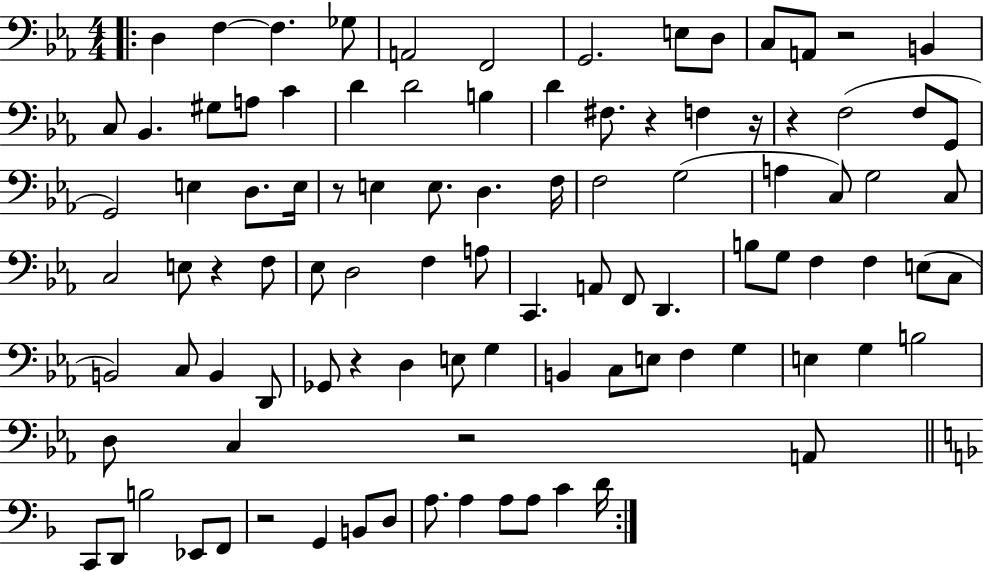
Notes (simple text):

D3/q F3/q F3/q. Gb3/e A2/h F2/h G2/h. E3/e D3/e C3/e A2/e R/h B2/q C3/e Bb2/q. G#3/e A3/e C4/q D4/q D4/h B3/q D4/q F#3/e. R/q F3/q R/s R/q F3/h F3/e G2/e G2/h E3/q D3/e. E3/s R/e E3/q E3/e. D3/q. F3/s F3/h G3/h A3/q C3/e G3/h C3/e C3/h E3/e R/q F3/e Eb3/e D3/h F3/q A3/e C2/q. A2/e F2/e D2/q. B3/e G3/e F3/q F3/q E3/e C3/e B2/h C3/e B2/q D2/e Gb2/e R/q D3/q E3/e G3/q B2/q C3/e E3/e F3/q G3/q E3/q G3/q B3/h D3/e C3/q R/h A2/e C2/e D2/e B3/h Eb2/e F2/e R/h G2/q B2/e D3/e A3/e. A3/q A3/e A3/e C4/q D4/s